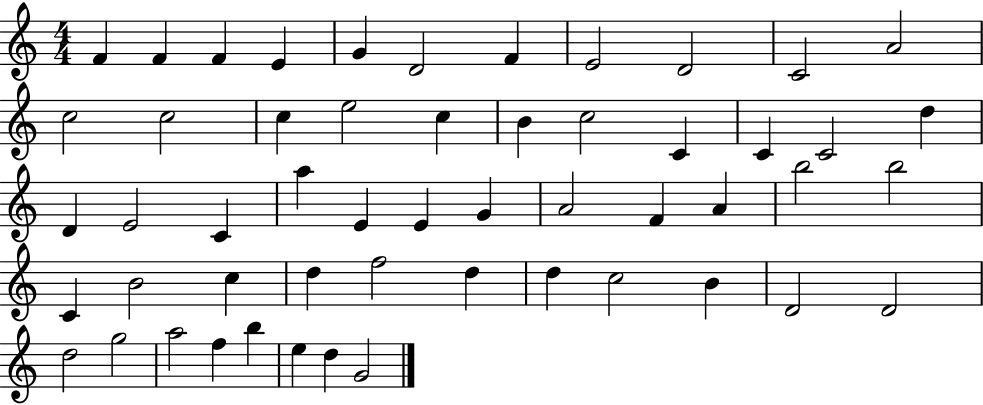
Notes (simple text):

F4/q F4/q F4/q E4/q G4/q D4/h F4/q E4/h D4/h C4/h A4/h C5/h C5/h C5/q E5/h C5/q B4/q C5/h C4/q C4/q C4/h D5/q D4/q E4/h C4/q A5/q E4/q E4/q G4/q A4/h F4/q A4/q B5/h B5/h C4/q B4/h C5/q D5/q F5/h D5/q D5/q C5/h B4/q D4/h D4/h D5/h G5/h A5/h F5/q B5/q E5/q D5/q G4/h